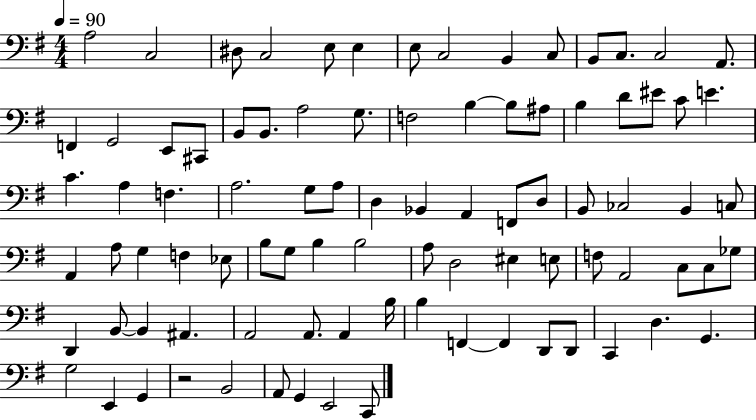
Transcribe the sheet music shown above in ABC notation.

X:1
T:
M:4/4
L:1/8
Q:1/4=90
K:G clef=bass
A,4 C,4 | ^D, C,4 E, E,2 | E, C,4 B,,2 C, | B,, C,3/2 C,4 A,,3/2 |
=F,,2 G,,4 E,, ^C,, | B,, B,,3/2 A,4 G,3/2 | =F,4 B,2- B, ^A, | B,2 D ^E C =E3 |
C3 A,2 =F,3 | A,6 G, A, | D,2 _B,,2 A,,2 =F,, D, | B,, _C,4 B,,2 =C, |
A,,2 A, G,2 =F,2 _E, | B, G, B,2 B,4 | A, D,4 ^E,2 =E, | =F, A,,4 C, C, _G, |
D,,2 B,,- B,,2 ^A,,3 | A,,4 A,,3/2 A,,2 B,/2 | B,2 =F,,2- =F,,2 D,, D,, | C,,2 D,3 G,,3 |
G,4 E,,2 G,,2 | z4 B,,4 | A,, G,,2 E,,4 C,, |]